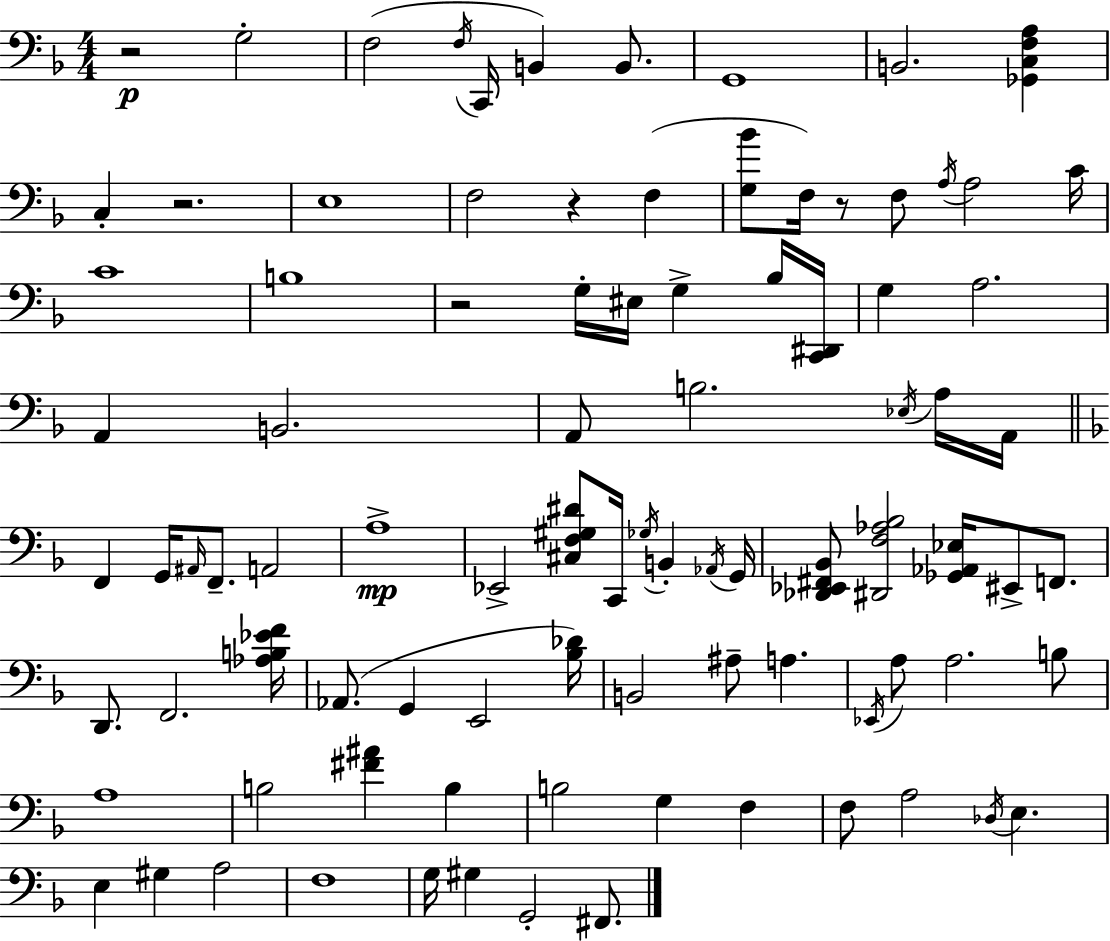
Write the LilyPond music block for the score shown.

{
  \clef bass
  \numericTimeSignature
  \time 4/4
  \key f \major
  r2\p g2-. | f2( \acciaccatura { f16 } c,16 b,4) b,8. | g,1 | b,2. <ges, c f a>4 | \break c4-. r2. | e1 | f2 r4 f4( | <g bes'>8 f16) r8 f8 \acciaccatura { a16 } a2 c'16 | \break c'1 | b1 | r2 g16-. eis16 g4-> bes16 <c, dis,>16 | g4 a2. | \break a,4 b,2. | a,8 b2. \acciaccatura { ees16 } a16 a,16 | \bar "||" \break \key d \minor f,4 g,16 \grace { ais,16 } f,8.-- a,2 | a1->\mp | ees,2-> <cis f gis dis'>8 c,16 \acciaccatura { ges16 } b,4-. \acciaccatura { aes,16 } g,16 | <des, ees, fis, bes,>8 <dis, f aes bes>2 <ges, aes, ees>16 eis,8-> f,8. | \break d,8. f,2. <aes b ees' f'>16 | aes,8.( g,4 e,2 <bes des'>16) | b,2 ais8-- a4. | \acciaccatura { ees,16 } a8 a2. b8 | \break a1 | b2 <fis' ais'>4 b4 | b2 g4 f4 | f8 a2 \acciaccatura { des16 } e4. | \break e4 gis4 a2 | f1 | g16 gis4 g,2-. fis,8. | \bar "|."
}